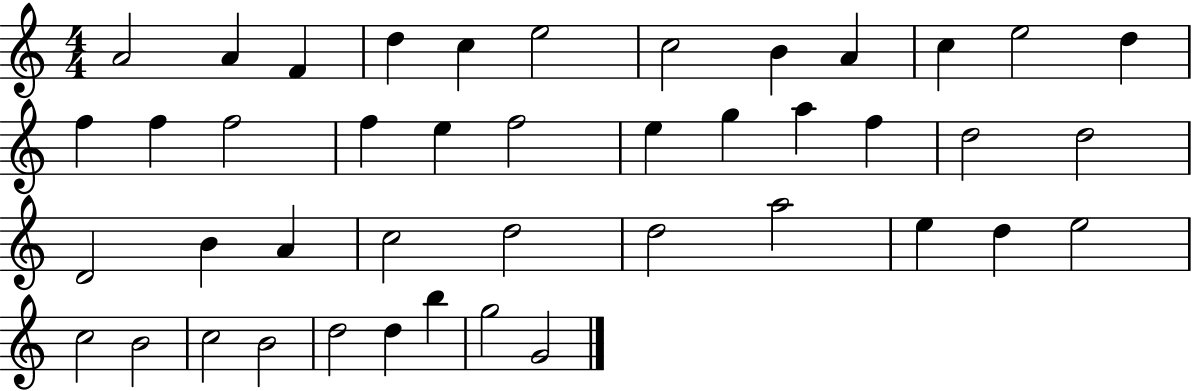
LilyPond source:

{
  \clef treble
  \numericTimeSignature
  \time 4/4
  \key c \major
  a'2 a'4 f'4 | d''4 c''4 e''2 | c''2 b'4 a'4 | c''4 e''2 d''4 | \break f''4 f''4 f''2 | f''4 e''4 f''2 | e''4 g''4 a''4 f''4 | d''2 d''2 | \break d'2 b'4 a'4 | c''2 d''2 | d''2 a''2 | e''4 d''4 e''2 | \break c''2 b'2 | c''2 b'2 | d''2 d''4 b''4 | g''2 g'2 | \break \bar "|."
}